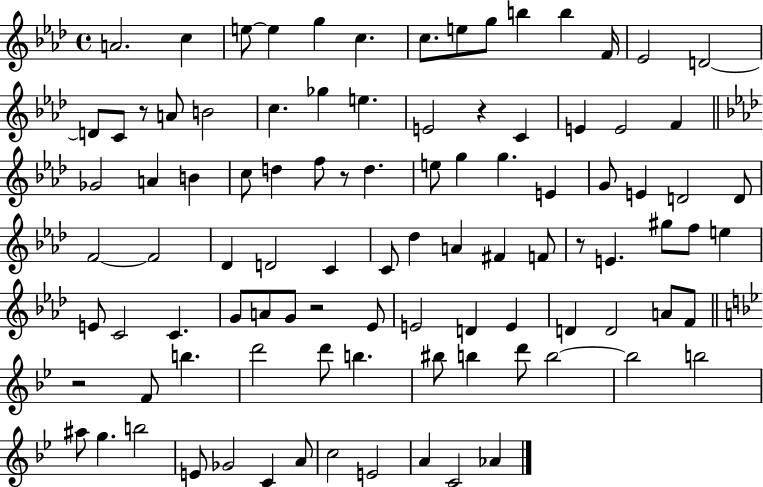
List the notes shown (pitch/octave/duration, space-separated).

A4/h. C5/q E5/e E5/q G5/q C5/q. C5/e. E5/e G5/e B5/q B5/q F4/s Eb4/h D4/h D4/e C4/e R/e A4/e B4/h C5/q. Gb5/q E5/q. E4/h R/q C4/q E4/q E4/h F4/q Gb4/h A4/q B4/q C5/e D5/q F5/e R/e D5/q. E5/e G5/q G5/q. E4/q G4/e E4/q D4/h D4/e F4/h F4/h Db4/q D4/h C4/q C4/e Db5/q A4/q F#4/q F4/e R/e E4/q. G#5/e F5/e E5/q E4/e C4/h C4/q. G4/e A4/e G4/e R/h Eb4/e E4/h D4/q E4/q D4/q D4/h A4/e F4/e R/h F4/e B5/q. D6/h D6/e B5/q. B#5/e B5/q D6/e B5/h B5/h B5/h A#5/e G5/q. B5/h E4/e Gb4/h C4/q A4/e C5/h E4/h A4/q C4/h Ab4/q